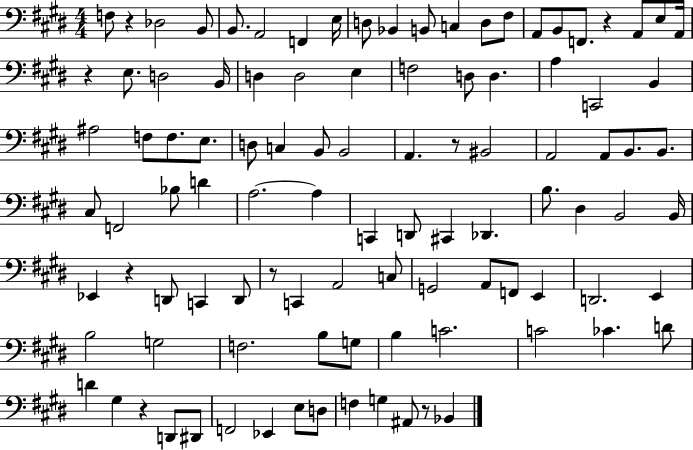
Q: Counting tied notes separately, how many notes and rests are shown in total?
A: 102